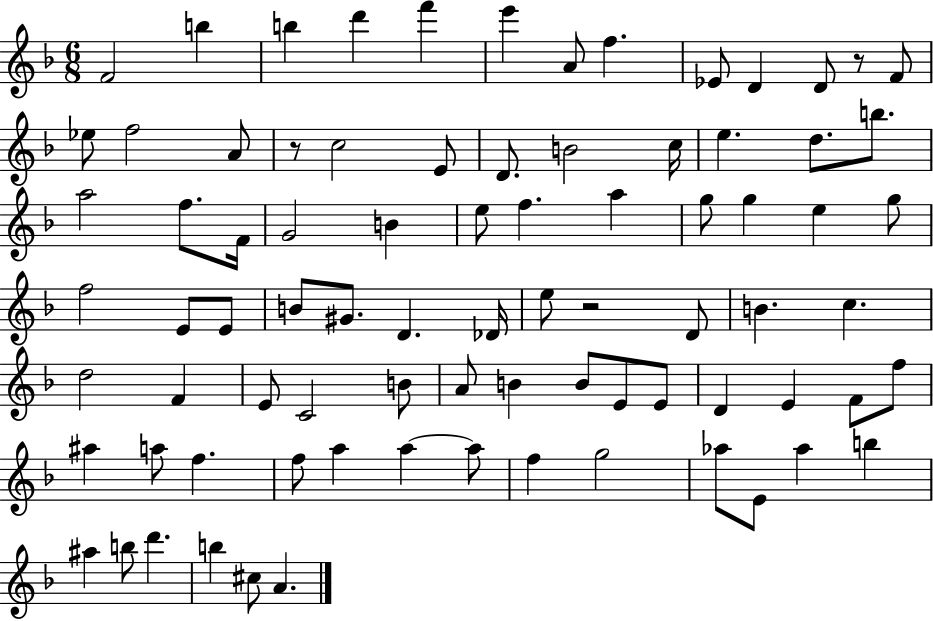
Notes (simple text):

F4/h B5/q B5/q D6/q F6/q E6/q A4/e F5/q. Eb4/e D4/q D4/e R/e F4/e Eb5/e F5/h A4/e R/e C5/h E4/e D4/e. B4/h C5/s E5/q. D5/e. B5/e. A5/h F5/e. F4/s G4/h B4/q E5/e F5/q. A5/q G5/e G5/q E5/q G5/e F5/h E4/e E4/e B4/e G#4/e. D4/q. Db4/s E5/e R/h D4/e B4/q. C5/q. D5/h F4/q E4/e C4/h B4/e A4/e B4/q B4/e E4/e E4/e D4/q E4/q F4/e F5/e A#5/q A5/e F5/q. F5/e A5/q A5/q A5/e F5/q G5/h Ab5/e E4/e Ab5/q B5/q A#5/q B5/e D6/q. B5/q C#5/e A4/q.